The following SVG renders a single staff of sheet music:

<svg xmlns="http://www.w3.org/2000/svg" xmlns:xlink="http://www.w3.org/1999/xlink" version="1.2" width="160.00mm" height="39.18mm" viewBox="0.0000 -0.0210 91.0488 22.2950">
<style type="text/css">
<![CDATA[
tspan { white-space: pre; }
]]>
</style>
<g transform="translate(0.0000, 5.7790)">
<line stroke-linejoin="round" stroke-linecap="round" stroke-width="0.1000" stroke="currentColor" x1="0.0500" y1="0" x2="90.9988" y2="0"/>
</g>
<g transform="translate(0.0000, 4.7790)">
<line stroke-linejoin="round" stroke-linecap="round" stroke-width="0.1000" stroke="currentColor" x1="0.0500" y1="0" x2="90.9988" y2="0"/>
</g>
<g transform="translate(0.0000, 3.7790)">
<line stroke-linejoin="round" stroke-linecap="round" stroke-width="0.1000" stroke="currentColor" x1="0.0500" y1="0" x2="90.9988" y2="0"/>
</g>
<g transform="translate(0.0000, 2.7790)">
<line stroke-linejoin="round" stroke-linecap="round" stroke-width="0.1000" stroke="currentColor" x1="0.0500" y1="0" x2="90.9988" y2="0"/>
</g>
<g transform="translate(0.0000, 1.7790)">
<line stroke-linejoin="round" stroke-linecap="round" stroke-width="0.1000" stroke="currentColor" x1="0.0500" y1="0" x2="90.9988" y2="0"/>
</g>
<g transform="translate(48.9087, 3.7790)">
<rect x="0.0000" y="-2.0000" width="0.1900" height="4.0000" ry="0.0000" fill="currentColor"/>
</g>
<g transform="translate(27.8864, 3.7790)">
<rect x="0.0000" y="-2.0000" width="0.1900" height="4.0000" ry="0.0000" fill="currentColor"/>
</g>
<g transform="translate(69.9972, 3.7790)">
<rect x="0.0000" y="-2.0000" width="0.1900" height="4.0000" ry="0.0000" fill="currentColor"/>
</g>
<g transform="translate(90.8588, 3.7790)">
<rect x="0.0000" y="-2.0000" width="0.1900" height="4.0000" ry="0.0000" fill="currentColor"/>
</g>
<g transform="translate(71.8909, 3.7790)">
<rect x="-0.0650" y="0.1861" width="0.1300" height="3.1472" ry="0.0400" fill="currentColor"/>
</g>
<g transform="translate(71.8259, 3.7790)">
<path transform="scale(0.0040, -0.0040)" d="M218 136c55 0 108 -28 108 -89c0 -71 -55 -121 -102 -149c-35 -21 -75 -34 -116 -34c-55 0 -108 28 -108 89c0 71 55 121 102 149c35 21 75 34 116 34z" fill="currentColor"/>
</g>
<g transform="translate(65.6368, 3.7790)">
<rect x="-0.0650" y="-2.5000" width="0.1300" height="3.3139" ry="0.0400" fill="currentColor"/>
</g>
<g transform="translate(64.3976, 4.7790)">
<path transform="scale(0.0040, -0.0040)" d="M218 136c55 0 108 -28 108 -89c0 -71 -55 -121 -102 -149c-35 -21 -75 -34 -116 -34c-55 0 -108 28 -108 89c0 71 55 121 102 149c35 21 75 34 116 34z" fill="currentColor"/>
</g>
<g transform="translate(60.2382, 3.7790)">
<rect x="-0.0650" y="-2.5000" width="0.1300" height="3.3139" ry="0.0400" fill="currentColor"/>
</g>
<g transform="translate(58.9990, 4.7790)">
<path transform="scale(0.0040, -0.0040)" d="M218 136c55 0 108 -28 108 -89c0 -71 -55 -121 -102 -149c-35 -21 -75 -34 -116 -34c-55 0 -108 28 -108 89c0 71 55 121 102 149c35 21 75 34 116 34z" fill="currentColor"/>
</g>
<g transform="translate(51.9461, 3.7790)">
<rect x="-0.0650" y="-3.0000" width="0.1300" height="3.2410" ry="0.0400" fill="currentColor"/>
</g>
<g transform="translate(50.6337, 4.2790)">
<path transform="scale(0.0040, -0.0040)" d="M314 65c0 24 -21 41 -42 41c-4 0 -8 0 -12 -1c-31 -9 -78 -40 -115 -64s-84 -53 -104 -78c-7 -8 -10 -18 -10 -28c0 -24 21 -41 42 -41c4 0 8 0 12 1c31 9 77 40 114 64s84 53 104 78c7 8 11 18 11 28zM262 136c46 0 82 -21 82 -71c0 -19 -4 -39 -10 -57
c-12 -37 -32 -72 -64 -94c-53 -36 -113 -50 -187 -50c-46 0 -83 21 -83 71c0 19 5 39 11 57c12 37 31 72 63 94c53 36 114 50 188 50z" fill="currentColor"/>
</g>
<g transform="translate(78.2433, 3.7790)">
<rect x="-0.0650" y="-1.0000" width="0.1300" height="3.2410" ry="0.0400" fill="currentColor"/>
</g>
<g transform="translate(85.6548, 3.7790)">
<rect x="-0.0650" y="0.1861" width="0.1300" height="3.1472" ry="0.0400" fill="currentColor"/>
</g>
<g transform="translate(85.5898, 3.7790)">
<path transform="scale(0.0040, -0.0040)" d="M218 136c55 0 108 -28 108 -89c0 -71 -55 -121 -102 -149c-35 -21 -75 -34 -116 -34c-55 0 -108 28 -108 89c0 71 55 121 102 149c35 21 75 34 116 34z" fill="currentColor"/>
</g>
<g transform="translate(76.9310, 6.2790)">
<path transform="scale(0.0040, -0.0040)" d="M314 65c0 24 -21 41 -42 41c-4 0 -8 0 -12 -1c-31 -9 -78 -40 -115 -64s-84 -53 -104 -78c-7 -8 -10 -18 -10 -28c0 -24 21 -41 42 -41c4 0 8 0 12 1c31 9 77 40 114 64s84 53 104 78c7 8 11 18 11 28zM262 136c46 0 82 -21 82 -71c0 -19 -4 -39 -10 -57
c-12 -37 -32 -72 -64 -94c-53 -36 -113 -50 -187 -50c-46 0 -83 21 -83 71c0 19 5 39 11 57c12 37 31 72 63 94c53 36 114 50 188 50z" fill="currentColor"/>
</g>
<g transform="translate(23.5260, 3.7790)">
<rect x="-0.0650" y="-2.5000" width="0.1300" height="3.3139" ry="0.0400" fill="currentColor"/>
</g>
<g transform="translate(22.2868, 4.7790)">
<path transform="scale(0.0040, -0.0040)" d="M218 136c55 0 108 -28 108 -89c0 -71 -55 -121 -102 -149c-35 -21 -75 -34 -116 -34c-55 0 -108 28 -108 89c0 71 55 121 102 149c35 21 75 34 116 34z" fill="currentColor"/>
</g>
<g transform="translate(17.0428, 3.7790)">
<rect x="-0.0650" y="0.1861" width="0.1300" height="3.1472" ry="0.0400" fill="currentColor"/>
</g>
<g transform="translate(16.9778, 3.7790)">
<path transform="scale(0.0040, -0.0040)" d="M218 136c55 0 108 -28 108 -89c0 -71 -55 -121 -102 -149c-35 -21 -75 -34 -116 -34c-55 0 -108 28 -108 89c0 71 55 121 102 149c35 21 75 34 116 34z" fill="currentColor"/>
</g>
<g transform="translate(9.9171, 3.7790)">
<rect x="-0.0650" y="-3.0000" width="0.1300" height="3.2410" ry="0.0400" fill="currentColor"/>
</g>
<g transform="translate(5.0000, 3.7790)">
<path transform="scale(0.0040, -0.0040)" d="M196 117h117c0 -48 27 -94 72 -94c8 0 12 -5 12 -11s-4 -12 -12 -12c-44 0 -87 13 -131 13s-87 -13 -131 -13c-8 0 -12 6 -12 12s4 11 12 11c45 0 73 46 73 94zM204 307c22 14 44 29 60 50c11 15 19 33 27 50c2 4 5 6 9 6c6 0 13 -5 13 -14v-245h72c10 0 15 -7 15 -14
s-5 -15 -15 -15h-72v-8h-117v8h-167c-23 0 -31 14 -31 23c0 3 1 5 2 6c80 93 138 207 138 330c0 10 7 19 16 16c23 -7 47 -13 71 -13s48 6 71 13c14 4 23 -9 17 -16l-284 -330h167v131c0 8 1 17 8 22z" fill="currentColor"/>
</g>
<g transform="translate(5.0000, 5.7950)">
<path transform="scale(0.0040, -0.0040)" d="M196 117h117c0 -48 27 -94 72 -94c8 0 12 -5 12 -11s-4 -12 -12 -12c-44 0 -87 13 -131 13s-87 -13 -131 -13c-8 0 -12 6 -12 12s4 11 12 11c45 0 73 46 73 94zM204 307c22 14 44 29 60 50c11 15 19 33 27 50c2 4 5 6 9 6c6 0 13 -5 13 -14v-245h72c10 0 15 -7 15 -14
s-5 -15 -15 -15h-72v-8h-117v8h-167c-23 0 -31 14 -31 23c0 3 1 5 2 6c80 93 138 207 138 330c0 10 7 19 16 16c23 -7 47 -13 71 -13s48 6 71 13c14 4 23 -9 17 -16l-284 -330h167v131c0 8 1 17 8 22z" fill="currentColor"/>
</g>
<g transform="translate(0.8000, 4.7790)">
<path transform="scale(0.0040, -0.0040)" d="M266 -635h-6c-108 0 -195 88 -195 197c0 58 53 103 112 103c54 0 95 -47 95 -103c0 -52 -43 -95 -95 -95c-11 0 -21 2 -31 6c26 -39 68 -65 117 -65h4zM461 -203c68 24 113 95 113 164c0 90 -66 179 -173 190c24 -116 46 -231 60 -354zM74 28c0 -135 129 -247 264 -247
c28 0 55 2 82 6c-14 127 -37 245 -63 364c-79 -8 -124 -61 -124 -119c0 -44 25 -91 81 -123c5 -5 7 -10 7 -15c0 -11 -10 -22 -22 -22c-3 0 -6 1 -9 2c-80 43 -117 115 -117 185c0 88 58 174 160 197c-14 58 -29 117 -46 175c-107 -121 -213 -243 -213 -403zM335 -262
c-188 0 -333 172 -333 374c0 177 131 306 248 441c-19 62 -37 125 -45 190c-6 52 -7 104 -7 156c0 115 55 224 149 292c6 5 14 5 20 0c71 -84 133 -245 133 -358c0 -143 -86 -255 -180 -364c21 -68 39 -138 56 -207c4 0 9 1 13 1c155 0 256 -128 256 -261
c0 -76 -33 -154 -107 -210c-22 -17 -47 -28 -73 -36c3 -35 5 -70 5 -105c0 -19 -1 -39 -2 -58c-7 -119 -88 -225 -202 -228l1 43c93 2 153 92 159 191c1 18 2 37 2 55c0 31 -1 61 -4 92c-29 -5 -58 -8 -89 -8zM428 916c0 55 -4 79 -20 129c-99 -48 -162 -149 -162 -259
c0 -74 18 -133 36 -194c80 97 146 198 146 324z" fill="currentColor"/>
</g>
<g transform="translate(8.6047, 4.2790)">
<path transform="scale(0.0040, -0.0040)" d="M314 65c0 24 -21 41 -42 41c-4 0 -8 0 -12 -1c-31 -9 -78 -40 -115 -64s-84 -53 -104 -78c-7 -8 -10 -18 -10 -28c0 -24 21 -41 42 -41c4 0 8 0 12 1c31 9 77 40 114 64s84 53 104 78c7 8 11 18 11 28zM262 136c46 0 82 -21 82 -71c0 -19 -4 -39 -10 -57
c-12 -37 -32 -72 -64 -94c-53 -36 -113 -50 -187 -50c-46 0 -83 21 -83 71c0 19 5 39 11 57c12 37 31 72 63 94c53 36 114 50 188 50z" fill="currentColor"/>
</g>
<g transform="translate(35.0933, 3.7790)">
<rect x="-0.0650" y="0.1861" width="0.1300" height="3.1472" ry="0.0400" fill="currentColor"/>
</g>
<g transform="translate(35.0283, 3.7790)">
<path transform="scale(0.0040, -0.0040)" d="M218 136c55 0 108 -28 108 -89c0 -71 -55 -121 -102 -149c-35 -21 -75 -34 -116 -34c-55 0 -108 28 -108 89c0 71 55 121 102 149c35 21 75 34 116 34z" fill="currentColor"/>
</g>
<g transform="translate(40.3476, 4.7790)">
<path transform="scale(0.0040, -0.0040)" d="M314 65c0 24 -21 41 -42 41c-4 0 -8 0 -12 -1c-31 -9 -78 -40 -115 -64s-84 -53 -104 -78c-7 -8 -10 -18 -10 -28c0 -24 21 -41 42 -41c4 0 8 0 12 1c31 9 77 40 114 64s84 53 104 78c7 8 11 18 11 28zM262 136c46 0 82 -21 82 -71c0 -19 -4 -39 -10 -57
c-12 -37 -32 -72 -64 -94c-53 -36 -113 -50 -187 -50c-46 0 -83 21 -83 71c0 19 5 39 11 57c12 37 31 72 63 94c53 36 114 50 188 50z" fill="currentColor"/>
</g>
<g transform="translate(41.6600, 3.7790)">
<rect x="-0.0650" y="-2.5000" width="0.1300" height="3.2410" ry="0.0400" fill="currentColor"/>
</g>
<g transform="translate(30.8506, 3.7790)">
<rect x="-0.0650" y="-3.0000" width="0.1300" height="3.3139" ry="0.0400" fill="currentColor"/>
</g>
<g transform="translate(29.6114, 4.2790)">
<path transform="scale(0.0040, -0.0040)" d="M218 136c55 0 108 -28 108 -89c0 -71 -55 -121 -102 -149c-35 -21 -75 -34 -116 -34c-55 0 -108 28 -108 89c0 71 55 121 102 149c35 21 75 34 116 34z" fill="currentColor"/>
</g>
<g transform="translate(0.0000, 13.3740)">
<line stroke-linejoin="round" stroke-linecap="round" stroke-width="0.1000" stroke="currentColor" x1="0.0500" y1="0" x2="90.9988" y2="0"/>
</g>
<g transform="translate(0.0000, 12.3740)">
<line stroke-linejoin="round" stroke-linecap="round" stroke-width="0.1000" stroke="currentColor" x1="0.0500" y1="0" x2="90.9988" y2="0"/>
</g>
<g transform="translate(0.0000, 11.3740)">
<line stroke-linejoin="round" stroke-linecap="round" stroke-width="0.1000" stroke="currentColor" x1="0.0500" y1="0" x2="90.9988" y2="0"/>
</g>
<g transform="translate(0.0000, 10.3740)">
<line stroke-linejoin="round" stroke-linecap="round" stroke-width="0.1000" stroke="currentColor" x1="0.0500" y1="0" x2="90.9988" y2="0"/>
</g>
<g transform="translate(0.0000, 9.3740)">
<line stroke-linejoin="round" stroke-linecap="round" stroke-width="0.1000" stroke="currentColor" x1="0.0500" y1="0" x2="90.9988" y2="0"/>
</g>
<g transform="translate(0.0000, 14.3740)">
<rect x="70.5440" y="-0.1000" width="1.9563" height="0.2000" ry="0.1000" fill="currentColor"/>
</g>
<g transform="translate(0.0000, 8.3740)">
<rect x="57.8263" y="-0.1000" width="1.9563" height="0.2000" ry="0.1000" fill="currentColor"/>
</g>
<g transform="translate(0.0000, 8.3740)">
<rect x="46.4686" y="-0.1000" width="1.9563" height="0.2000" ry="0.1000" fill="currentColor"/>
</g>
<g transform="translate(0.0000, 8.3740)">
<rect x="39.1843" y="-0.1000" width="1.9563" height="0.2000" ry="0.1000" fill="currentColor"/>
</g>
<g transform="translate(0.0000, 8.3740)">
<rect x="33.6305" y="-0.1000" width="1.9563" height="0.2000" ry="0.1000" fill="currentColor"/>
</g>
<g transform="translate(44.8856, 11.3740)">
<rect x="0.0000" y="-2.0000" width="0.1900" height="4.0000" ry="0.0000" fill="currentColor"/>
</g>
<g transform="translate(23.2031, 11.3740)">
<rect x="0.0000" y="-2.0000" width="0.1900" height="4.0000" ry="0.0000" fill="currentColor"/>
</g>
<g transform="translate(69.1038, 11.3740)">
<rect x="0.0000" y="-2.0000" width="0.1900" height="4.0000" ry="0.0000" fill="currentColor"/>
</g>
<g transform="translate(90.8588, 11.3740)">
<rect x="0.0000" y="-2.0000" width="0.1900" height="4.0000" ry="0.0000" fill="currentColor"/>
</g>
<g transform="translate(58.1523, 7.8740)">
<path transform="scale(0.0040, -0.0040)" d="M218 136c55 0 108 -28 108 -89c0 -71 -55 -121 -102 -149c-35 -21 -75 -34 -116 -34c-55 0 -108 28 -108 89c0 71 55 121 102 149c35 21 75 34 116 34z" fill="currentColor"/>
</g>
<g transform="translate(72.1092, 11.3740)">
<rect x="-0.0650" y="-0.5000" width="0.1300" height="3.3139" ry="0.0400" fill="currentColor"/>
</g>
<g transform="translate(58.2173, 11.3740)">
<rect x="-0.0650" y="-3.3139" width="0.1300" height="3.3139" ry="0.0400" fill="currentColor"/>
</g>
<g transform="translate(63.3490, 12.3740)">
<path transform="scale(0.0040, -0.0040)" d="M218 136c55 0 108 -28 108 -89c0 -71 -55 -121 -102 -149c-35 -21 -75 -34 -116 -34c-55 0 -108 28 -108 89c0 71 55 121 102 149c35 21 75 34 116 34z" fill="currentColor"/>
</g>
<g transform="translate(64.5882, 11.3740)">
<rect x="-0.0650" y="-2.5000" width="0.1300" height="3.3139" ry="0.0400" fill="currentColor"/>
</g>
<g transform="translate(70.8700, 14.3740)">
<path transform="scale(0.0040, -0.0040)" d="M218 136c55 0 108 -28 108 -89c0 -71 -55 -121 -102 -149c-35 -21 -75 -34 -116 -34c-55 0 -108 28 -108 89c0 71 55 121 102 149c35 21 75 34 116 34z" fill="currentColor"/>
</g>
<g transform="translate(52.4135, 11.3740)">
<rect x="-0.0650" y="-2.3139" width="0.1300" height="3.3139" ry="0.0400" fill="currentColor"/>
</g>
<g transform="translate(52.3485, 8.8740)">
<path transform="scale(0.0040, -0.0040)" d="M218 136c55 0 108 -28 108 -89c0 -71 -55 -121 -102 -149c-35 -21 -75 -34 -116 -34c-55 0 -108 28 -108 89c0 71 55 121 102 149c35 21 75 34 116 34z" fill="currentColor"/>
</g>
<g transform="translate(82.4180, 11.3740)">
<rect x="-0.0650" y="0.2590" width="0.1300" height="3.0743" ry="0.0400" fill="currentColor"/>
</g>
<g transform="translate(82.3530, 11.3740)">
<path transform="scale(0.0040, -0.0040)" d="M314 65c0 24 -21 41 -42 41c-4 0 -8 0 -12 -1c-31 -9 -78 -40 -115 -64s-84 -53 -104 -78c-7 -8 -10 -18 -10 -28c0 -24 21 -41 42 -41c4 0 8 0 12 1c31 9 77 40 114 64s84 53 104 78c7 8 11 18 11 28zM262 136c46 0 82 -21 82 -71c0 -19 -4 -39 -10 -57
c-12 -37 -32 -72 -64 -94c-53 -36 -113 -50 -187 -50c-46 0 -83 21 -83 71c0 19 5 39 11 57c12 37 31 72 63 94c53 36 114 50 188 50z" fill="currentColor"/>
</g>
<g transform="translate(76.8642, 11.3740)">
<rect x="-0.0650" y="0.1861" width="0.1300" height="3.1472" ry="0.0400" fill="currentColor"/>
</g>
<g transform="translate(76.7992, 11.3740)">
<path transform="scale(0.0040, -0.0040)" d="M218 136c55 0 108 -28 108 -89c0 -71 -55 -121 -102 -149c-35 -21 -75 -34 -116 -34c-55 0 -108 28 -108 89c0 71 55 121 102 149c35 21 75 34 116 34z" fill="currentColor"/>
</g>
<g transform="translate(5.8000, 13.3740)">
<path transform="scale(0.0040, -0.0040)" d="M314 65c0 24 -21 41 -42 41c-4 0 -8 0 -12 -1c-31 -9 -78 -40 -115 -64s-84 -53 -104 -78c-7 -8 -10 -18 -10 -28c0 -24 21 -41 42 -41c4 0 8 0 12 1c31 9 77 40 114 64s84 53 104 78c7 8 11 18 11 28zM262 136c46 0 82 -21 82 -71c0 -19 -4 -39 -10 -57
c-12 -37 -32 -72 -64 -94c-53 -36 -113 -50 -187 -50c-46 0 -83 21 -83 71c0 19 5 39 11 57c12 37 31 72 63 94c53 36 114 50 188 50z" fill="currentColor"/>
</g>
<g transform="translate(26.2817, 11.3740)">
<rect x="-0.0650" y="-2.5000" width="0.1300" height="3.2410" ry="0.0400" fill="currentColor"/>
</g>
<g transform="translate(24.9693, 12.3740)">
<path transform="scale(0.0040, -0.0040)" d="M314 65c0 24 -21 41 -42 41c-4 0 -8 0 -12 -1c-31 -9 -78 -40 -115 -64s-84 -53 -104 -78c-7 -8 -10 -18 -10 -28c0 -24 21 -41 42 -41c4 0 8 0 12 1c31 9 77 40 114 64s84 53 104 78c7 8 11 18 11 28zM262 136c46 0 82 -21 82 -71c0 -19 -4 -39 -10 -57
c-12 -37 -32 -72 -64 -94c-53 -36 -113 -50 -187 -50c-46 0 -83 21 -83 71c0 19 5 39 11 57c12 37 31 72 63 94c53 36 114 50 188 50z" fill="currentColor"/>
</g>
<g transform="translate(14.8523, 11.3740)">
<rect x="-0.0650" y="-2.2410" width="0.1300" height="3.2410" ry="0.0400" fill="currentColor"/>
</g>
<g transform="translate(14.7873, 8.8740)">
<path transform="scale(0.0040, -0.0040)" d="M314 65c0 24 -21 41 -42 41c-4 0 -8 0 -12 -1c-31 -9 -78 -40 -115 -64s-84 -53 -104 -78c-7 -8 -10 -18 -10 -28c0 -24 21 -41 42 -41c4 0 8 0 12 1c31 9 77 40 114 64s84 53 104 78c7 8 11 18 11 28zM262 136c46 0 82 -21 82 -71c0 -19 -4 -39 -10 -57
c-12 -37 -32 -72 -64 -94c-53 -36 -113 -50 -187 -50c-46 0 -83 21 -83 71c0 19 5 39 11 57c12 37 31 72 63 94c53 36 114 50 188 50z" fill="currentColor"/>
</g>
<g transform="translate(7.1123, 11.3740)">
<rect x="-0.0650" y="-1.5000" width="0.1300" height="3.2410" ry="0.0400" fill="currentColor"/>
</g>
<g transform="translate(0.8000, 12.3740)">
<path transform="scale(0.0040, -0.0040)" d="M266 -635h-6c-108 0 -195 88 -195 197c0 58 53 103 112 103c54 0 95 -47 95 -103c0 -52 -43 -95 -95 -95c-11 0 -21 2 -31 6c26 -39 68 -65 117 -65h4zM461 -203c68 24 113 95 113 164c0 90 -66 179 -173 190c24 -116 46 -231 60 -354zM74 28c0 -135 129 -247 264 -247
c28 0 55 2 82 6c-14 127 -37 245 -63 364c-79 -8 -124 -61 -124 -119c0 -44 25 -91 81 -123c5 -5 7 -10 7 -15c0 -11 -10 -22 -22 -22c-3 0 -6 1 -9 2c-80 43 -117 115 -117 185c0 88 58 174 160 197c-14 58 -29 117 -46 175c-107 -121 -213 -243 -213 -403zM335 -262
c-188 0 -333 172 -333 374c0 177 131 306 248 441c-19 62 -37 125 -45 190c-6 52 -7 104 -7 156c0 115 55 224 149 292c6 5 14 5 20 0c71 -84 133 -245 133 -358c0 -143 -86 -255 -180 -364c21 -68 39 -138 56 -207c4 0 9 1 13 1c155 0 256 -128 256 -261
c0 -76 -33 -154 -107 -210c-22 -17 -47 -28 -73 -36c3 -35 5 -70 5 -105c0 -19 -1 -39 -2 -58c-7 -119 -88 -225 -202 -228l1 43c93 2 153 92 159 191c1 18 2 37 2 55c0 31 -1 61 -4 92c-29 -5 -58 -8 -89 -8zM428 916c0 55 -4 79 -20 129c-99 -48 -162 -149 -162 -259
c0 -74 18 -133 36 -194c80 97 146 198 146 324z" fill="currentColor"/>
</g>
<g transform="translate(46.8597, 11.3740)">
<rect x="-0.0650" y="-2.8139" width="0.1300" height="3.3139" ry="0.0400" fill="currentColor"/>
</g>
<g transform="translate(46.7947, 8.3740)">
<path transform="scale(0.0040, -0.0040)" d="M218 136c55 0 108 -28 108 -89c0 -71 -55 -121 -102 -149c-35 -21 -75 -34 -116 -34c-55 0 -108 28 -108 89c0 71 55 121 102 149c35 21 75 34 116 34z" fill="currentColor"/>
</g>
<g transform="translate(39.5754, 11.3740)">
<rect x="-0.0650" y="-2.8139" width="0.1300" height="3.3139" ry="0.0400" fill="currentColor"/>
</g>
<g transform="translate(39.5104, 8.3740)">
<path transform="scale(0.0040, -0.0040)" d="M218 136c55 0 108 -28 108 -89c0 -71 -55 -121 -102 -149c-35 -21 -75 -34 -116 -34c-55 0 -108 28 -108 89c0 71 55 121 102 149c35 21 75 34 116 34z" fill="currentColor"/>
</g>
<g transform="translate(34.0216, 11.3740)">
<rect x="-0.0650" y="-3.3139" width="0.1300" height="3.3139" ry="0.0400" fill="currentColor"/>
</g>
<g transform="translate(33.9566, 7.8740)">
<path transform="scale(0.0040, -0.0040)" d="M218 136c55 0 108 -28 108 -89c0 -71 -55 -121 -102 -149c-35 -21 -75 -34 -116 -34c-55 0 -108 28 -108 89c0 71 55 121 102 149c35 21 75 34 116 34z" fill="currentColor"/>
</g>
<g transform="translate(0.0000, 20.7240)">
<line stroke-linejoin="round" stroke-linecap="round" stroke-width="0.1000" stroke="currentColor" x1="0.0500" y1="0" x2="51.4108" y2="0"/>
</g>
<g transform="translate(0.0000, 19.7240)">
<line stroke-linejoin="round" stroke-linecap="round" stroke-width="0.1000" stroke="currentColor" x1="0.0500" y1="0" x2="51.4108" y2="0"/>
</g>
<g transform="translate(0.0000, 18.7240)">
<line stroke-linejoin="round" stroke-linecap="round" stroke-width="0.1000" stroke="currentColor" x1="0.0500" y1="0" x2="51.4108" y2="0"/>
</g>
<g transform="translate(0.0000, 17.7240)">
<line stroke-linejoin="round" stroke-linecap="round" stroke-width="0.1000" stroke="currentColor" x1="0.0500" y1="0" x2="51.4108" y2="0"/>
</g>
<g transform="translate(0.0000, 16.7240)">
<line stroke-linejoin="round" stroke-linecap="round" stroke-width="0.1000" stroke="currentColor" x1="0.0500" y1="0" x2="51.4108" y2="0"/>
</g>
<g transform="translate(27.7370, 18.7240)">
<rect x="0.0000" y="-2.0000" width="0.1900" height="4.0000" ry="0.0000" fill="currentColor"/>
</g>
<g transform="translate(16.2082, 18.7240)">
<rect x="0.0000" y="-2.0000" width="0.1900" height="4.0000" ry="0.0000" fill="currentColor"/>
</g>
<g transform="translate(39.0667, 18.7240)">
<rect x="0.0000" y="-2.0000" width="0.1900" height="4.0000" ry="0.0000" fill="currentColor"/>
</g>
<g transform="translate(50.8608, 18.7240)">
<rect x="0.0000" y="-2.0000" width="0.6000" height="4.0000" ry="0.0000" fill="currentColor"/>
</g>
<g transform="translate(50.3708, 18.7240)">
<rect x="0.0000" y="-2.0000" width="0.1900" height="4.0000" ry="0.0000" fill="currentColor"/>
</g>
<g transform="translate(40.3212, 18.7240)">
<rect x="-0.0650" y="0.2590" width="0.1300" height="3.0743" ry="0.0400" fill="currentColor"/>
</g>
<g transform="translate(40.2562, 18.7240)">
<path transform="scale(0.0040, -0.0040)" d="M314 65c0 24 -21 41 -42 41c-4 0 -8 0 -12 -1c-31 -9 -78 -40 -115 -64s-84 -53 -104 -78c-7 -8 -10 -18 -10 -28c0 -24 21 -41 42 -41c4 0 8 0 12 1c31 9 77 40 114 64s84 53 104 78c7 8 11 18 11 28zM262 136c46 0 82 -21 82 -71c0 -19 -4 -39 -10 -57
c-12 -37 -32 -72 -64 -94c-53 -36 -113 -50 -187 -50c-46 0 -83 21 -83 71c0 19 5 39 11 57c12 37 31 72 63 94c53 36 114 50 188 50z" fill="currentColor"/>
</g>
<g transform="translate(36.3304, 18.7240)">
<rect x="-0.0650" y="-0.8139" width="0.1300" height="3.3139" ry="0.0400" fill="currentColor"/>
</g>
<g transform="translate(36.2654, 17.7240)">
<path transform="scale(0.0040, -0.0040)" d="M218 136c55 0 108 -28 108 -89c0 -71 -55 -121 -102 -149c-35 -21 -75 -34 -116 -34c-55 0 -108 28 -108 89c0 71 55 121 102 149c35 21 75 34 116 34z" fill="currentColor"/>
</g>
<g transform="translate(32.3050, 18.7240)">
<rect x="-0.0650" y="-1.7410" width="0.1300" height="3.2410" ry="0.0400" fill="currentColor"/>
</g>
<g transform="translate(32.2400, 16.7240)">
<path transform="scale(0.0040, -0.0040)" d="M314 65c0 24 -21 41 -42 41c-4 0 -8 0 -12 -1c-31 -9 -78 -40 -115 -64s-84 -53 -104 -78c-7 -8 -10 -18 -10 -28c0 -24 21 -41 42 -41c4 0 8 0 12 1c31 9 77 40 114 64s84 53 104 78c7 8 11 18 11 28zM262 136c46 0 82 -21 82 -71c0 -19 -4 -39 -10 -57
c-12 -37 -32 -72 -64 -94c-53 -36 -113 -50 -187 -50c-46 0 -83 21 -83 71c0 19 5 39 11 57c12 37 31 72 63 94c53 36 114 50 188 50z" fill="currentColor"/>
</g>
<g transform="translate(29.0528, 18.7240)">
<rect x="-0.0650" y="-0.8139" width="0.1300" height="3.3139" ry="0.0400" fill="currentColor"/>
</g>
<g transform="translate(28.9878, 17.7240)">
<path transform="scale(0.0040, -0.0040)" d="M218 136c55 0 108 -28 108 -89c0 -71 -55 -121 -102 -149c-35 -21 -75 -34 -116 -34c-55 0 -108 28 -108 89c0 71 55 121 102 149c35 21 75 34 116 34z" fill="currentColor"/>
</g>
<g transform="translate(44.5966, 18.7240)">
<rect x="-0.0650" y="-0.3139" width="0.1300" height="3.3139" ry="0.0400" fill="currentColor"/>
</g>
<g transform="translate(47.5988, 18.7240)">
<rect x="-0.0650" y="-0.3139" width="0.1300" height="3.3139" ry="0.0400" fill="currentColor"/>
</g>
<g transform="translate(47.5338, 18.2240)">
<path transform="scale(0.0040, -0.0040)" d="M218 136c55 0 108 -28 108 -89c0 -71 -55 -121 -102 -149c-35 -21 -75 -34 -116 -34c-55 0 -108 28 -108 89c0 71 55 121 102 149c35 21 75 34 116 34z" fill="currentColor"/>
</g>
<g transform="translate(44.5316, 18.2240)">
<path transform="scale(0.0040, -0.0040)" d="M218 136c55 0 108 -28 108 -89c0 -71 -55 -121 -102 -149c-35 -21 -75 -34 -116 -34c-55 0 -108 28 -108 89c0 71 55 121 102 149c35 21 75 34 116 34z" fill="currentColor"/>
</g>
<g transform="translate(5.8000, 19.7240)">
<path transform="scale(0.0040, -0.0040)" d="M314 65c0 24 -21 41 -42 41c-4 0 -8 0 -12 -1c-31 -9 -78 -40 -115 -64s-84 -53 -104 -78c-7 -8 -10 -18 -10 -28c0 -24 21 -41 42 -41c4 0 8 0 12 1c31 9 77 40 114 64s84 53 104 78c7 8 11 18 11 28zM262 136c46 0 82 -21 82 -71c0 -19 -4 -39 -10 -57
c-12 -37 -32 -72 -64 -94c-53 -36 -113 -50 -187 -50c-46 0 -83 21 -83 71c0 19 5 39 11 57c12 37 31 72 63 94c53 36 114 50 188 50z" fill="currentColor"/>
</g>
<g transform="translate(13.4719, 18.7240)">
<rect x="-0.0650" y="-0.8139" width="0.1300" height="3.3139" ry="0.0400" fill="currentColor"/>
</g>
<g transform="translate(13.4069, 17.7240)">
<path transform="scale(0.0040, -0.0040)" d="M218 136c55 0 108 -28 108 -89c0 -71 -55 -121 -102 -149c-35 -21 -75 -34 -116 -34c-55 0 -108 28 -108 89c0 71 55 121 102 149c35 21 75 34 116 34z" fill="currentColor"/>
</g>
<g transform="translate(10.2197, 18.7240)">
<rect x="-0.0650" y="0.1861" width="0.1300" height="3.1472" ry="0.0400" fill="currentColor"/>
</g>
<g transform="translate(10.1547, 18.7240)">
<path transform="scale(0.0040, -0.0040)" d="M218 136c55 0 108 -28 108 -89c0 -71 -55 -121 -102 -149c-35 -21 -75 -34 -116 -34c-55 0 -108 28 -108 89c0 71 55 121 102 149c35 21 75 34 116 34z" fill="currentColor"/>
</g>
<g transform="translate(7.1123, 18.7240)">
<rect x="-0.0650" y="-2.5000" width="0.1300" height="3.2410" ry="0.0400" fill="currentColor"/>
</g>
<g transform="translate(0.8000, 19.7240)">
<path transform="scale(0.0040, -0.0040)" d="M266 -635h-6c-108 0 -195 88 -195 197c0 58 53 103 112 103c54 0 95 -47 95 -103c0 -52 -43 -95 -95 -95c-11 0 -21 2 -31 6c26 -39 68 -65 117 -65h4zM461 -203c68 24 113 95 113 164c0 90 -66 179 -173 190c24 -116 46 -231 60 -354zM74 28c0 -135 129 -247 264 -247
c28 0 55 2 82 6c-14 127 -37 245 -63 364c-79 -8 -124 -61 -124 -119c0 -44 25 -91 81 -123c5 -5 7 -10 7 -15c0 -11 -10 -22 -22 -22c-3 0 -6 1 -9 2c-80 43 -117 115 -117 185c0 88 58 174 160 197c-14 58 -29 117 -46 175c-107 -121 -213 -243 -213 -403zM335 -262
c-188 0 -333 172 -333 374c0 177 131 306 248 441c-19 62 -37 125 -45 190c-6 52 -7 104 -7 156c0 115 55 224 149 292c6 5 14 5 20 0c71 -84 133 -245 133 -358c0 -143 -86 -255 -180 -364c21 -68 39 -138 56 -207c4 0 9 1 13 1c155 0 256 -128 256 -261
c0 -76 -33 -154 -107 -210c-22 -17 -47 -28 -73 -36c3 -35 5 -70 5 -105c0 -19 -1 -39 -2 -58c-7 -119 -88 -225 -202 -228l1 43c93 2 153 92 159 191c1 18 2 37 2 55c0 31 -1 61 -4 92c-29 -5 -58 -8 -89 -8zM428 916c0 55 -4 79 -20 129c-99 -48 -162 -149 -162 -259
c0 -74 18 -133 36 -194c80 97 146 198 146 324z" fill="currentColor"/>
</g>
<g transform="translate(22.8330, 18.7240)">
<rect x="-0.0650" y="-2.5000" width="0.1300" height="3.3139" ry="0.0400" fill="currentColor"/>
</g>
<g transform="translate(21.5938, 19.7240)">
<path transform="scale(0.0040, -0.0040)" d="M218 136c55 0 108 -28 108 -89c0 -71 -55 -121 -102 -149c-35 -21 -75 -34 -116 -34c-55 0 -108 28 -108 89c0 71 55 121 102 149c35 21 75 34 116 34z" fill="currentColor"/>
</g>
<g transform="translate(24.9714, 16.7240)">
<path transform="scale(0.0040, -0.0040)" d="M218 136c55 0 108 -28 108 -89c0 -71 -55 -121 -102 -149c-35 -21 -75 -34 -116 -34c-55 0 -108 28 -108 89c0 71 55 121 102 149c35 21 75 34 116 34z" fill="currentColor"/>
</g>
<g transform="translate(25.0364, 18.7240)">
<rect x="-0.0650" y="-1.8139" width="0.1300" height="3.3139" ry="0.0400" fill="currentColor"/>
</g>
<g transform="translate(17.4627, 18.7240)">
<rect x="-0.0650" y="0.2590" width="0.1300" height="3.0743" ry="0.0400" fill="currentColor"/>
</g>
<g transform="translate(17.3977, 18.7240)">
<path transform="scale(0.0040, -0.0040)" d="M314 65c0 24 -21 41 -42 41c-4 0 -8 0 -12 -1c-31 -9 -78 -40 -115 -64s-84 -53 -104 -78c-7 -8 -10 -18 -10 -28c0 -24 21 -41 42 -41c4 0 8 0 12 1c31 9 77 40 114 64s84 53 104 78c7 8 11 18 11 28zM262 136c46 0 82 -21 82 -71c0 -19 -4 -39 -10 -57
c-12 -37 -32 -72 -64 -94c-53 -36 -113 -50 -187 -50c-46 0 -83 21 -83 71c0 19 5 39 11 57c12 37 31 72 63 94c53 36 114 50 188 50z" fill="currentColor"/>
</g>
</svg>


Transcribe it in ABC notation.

X:1
T:
M:4/4
L:1/8
K:C
A4 B2 G2 | A2 B2 G4 | A4 G2 G2 | B2 D4 B2 |
E4 g4 | G4 b2 a2 | a2 g2 b2 G2 | C2 B2 B4 |
G4 B2 d2 | B4 G2 f2 | d2 f4 d2 | B4 c2 c2 |]